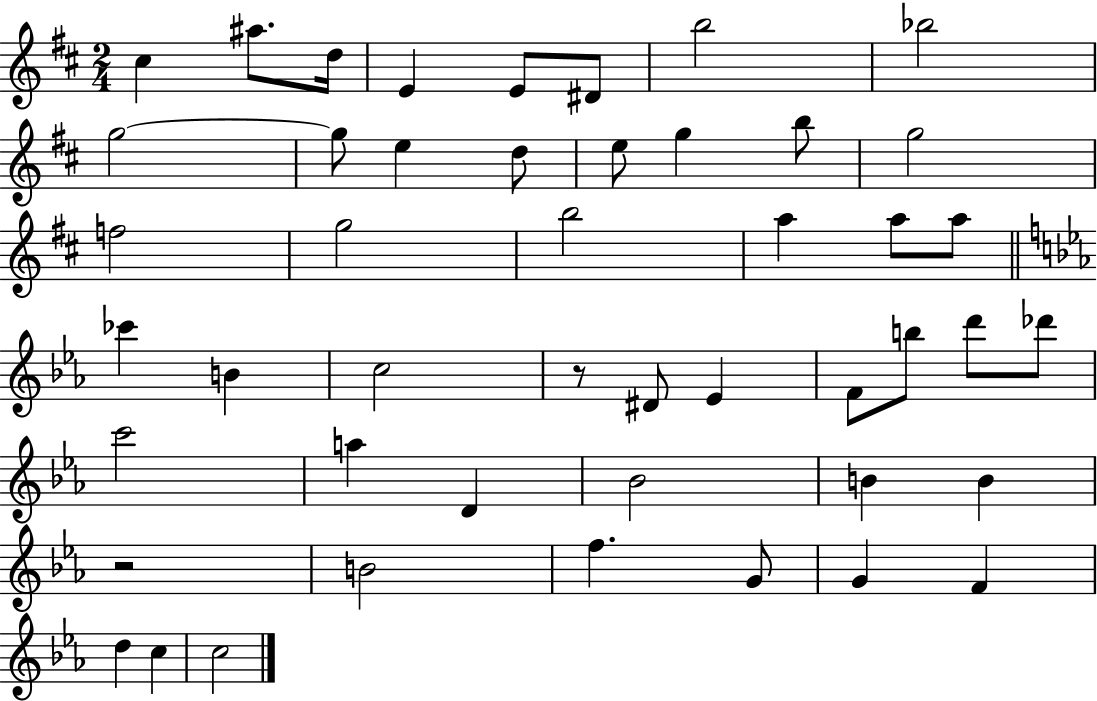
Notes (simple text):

C#5/q A#5/e. D5/s E4/q E4/e D#4/e B5/h Bb5/h G5/h G5/e E5/q D5/e E5/e G5/q B5/e G5/h F5/h G5/h B5/h A5/q A5/e A5/e Cb6/q B4/q C5/h R/e D#4/e Eb4/q F4/e B5/e D6/e Db6/e C6/h A5/q D4/q Bb4/h B4/q B4/q R/h B4/h F5/q. G4/e G4/q F4/q D5/q C5/q C5/h